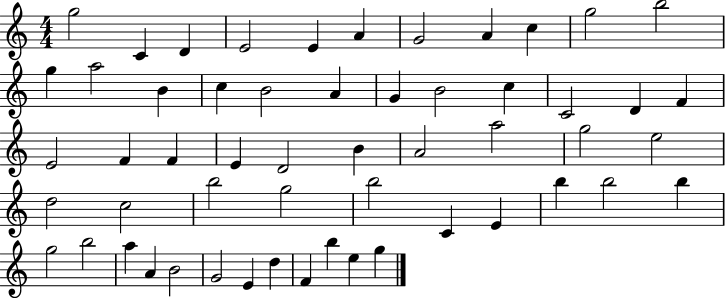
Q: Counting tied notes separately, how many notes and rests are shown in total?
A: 55